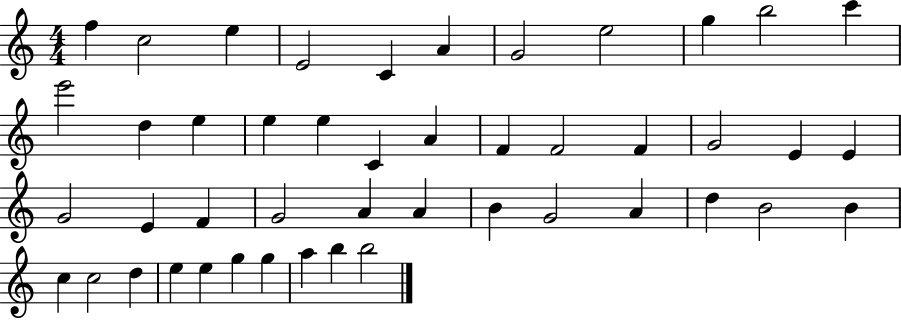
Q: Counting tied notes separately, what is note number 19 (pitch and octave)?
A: F4